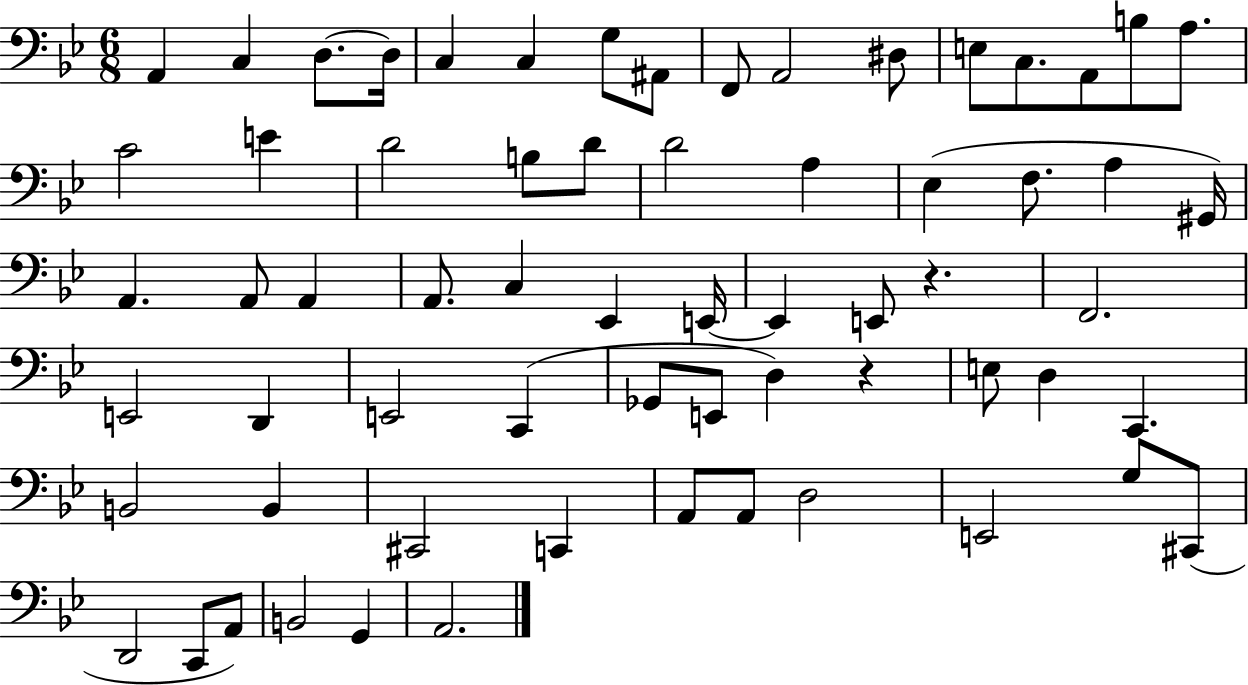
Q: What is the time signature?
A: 6/8